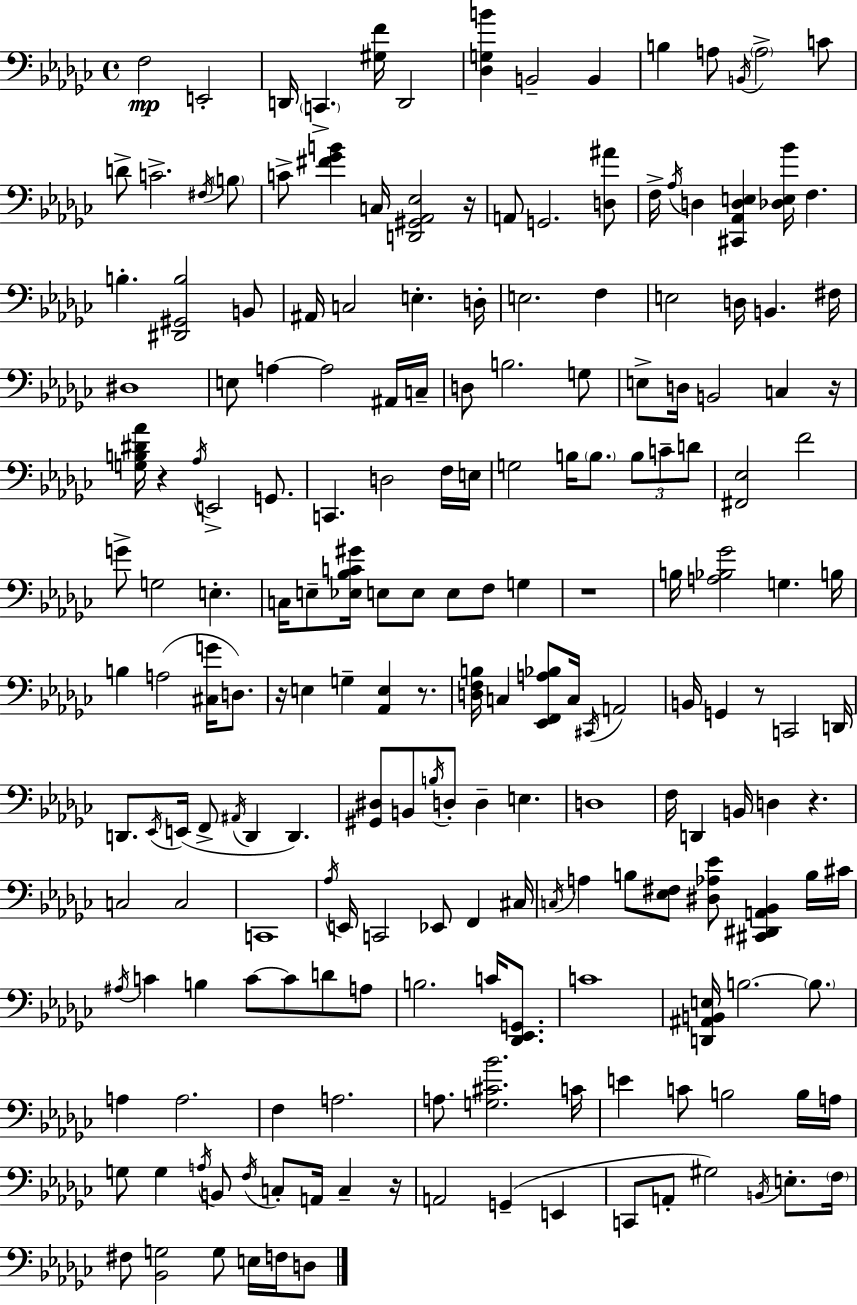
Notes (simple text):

F3/h E2/h D2/s C2/q. [G#3,F4]/s D2/h [Db3,G3,B4]/q B2/h B2/q B3/q A3/e {B2/s} A3/h C4/e D4/e C4/h. {F#3/s} B3/e C4/e [F#4,Gb4,B4]/q C3/s [D2,G#2,Ab2,Eb3]/h R/s A2/e G2/h. [D3,A#4]/e F3/s {Ab3/s} D3/q [C#2,Ab2,D3,E3]/q [Db3,E3,Bb4]/s F3/q. B3/q. [D#2,G#2,B3]/h B2/e A#2/s C3/h E3/q. D3/s E3/h. F3/q E3/h D3/s B2/q. F#3/s D#3/w E3/e A3/q A3/h A#2/s C3/s D3/e B3/h. G3/e E3/e D3/s B2/h C3/q R/s [G3,B3,D#4,Ab4]/s R/q {Ab3/s} E2/h G2/e. C2/q. D3/h F3/s E3/s G3/h B3/s B3/e. 3(B3/e C4/e D4/e) [F#2,Eb3]/h F4/h G4/e G3/h E3/q. C3/s E3/e [Eb3,Bb3,C4,G#4]/s E3/e E3/e E3/e F3/e G3/q R/w B3/s [A3,Bb3,Gb4]/h G3/q. B3/s B3/q A3/h [C#3,G4]/s D3/e. R/s E3/q G3/q [Ab2,E3]/q R/e. [D3,F3,B3]/s C3/q [Eb2,F2,A3,Bb3]/e C3/s {C#2/s} A2/h B2/s G2/q R/e C2/h D2/s D2/e. {Eb2/s} E2/s F2/e {A#2/s} D2/q D2/q. [G#2,D#3]/e B2/e {B3/s} D3/e D3/q E3/q. D3/w F3/s D2/q B2/s D3/q R/q. C3/h C3/h C2/w {Ab3/s} E2/s C2/h Eb2/e F2/q C#3/s {C3/s} A3/q B3/e [Eb3,F#3]/e [D#3,Ab3,Eb4]/e [C#2,D#2,A2,Bb2]/q B3/s C#4/s {A#3/s} C4/q B3/q C4/e C4/e D4/e A3/e B3/h. C4/s [Db2,Eb2,G2]/e. C4/w [D2,A#2,B2,E3]/s B3/h. B3/e. A3/q A3/h. F3/q A3/h. A3/e. [G3,C#4,Bb4]/h. C4/s E4/q C4/e B3/h B3/s A3/s G3/e G3/q {A3/s} B2/e {F3/s} C3/e A2/s C3/q R/s A2/h G2/q E2/q C2/e A2/e G#3/h {B2/s} E3/e. F3/s F#3/e [Bb2,G3]/h G3/e E3/s F3/s D3/e